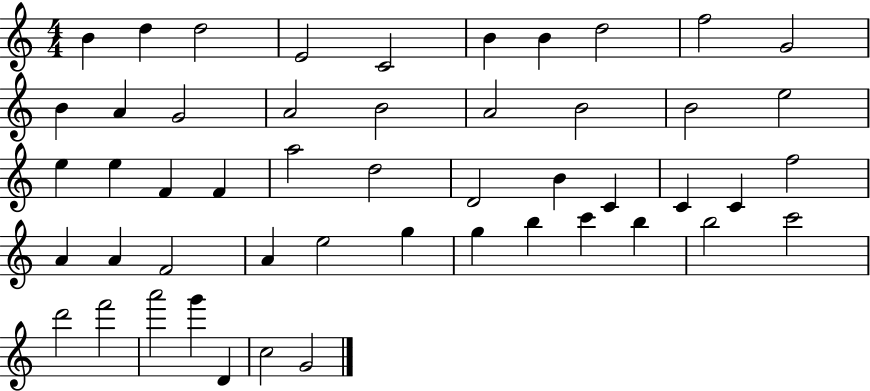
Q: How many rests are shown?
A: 0